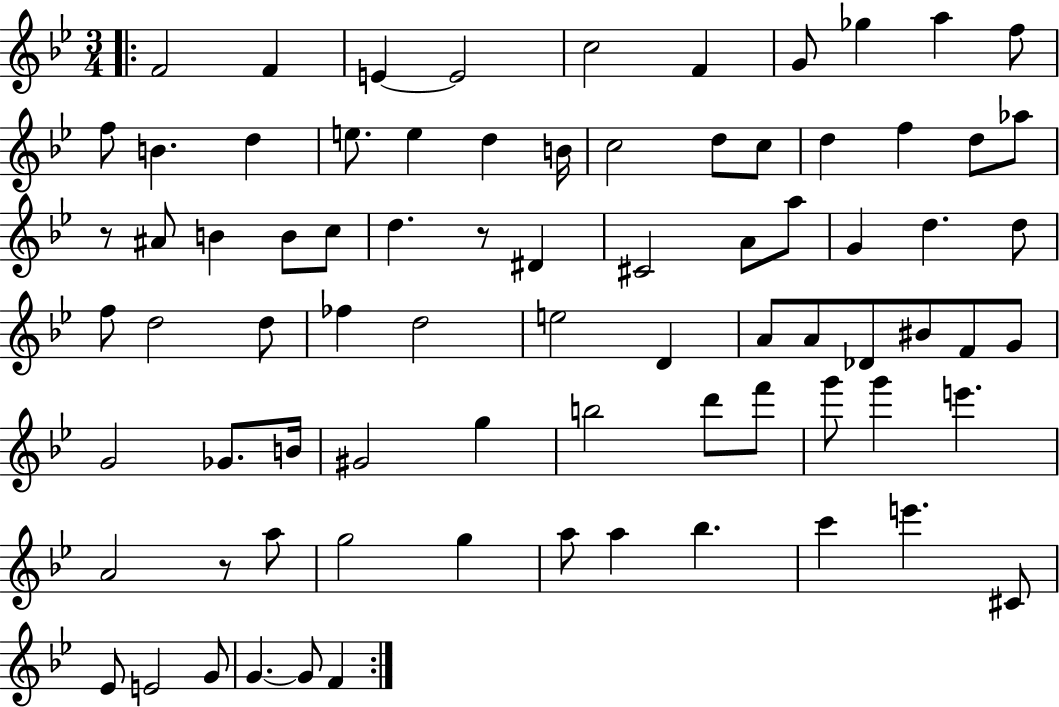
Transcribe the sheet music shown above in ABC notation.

X:1
T:
M:3/4
L:1/8
K:Bb
|: F4 F2 | =E2- =E4 | c4 F2 | G _g2 a2 f |
f =B3 d2 | =e3/2 =e2 d2 =B/2 | c4 d c | d2 f2 d _a |
z ^A =B2 =B c | d3 z ^D2 | ^C4 A a | G2 d3 d |
f d4 d | _f2 d4 | =e4 D2 | A A _D ^B F G |
G4 _G3/2 =B/2 | ^G4 =g2 | =b4 d' f' | g' g'2 =e'3 |
A4 z a | g4 g2 | a a2 b3 | c'2 =e'3 ^C |
E =E4 G | G3- G F2 :|